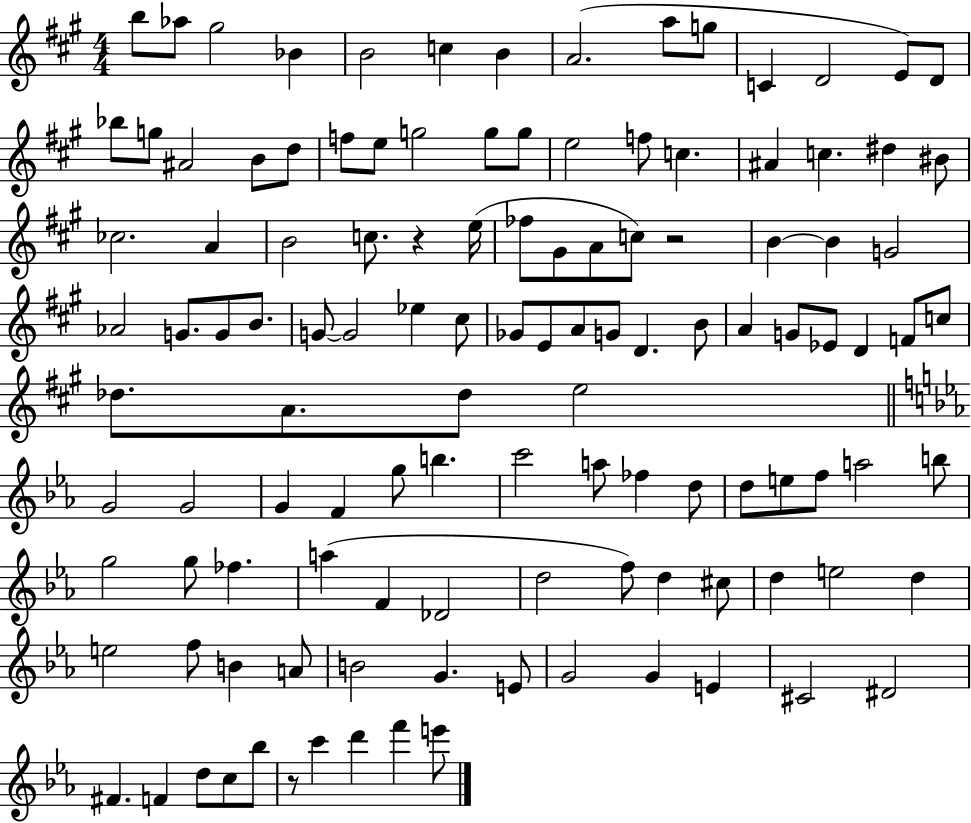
{
  \clef treble
  \numericTimeSignature
  \time 4/4
  \key a \major
  b''8 aes''8 gis''2 bes'4 | b'2 c''4 b'4 | a'2.( a''8 g''8 | c'4 d'2 e'8) d'8 | \break bes''8 g''8 ais'2 b'8 d''8 | f''8 e''8 g''2 g''8 g''8 | e''2 f''8 c''4. | ais'4 c''4. dis''4 bis'8 | \break ces''2. a'4 | b'2 c''8. r4 e''16( | fes''8 gis'8 a'8 c''8) r2 | b'4~ b'4 g'2 | \break aes'2 g'8. g'8 b'8. | g'8~ g'2 ees''4 cis''8 | ges'8 e'8 a'8 g'8 d'4. b'8 | a'4 g'8 ees'8 d'4 f'8 c''8 | \break des''8. a'8. des''8 e''2 | \bar "||" \break \key ees \major g'2 g'2 | g'4 f'4 g''8 b''4. | c'''2 a''8 fes''4 d''8 | d''8 e''8 f''8 a''2 b''8 | \break g''2 g''8 fes''4. | a''4( f'4 des'2 | d''2 f''8) d''4 cis''8 | d''4 e''2 d''4 | \break e''2 f''8 b'4 a'8 | b'2 g'4. e'8 | g'2 g'4 e'4 | cis'2 dis'2 | \break fis'4. f'4 d''8 c''8 bes''8 | r8 c'''4 d'''4 f'''4 e'''8 | \bar "|."
}